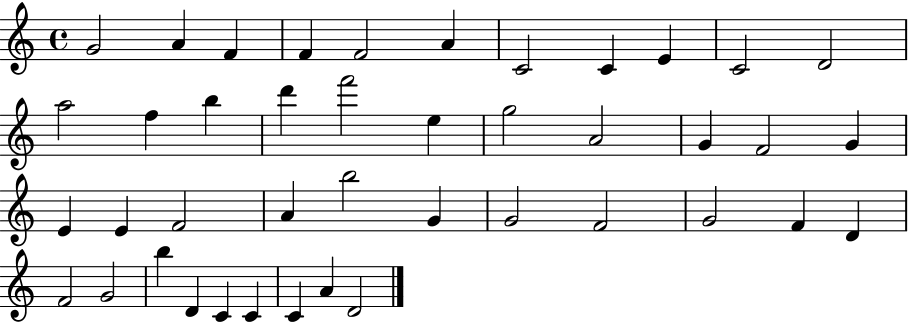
X:1
T:
M:C
L:1/8
K:C
G4 A2 F2 | F2 F4 A2 | C4 C2 E2 | C4 D4 |
a4 f2 b2 | d'2 f'4 e2 | g4 A4 | G2 F4 G2 |
E2 E2 F4 | A2 b4 G2 | G4 F4 | G4 F2 D2 |
F4 G4 | b2 D2 C2 C2 | C2 A2 D4 |]